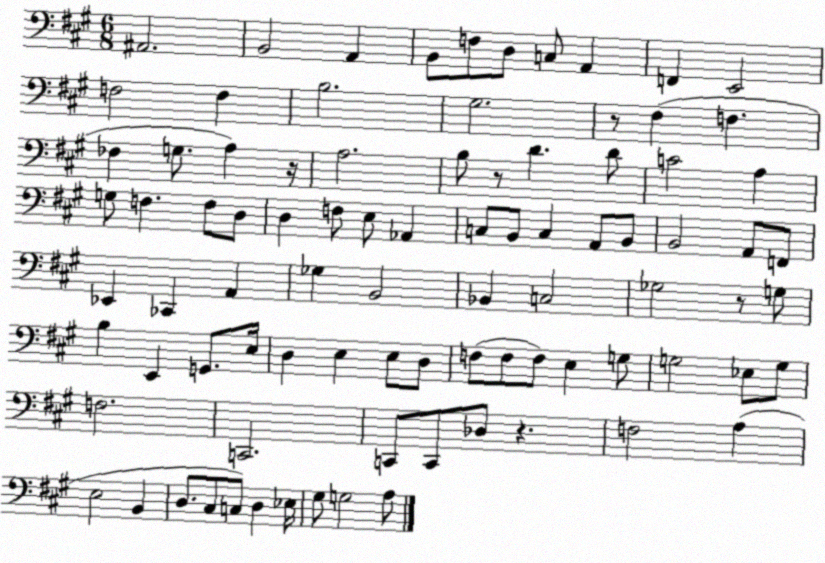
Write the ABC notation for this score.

X:1
T:
M:6/8
L:1/8
K:A clef=bass
^A,,6 | B,,4 A,,2 | B,, =F, D, =C, A,,2 | =F,,2 E,,4 |
=F,4 =F,2 | B,6 | G,6 | z (F,2 =F,3 |
_F,2 =G,3/2 A,2) z/2 | A,6 | B, z D3 D | =C4 A,2 |
=G, =F,3 =F, D, | D,2 =F, E, _A,,2 | =C, B,, =C,2 A,, B,, | B,,4 A,, =F,, |
_E,,2 _C,,2 A,,2 | _G,2 B,,4 | _B,,2 =C,4 | _G,4 z =G, |
B,2 E,,2 =G,,3/2 E,/2 | D,2 E,2 E, D, | (=F, =F, =F,) E,2 =G, | =G,4 _E, =G, |
=F,6 | =C,,6 | =C,, =C,, _D, z3 | =F,4 (A,2 |
E,4 B,,2 | D,3/2 C, =C,) D,2 _E,/2 | G, =G,4 A, |]